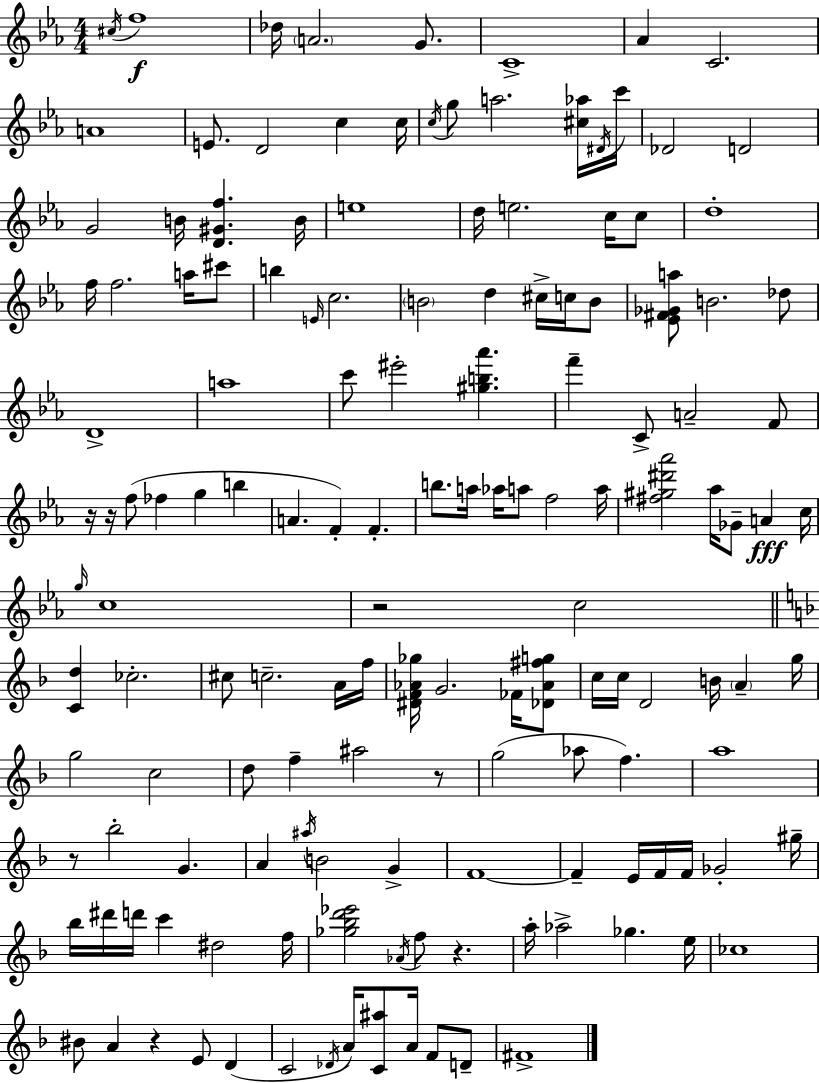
{C#5/s} F5/w Db5/s A4/h. G4/e. C4/w Ab4/q C4/h. A4/w E4/e. D4/h C5/q C5/s {C5/s} G5/e A5/h. [C#5,Ab5]/s {D#4/s} C6/s Db4/h D4/h G4/h B4/s [D4,G#4,F5]/q. B4/s E5/w D5/s E5/h. C5/s C5/e D5/w F5/s F5/h. A5/s C#6/e B5/q {E4/s} C5/h. B4/h D5/q C#5/s C5/s B4/e [Eb4,F#4,Gb4,A5]/e B4/h. Db5/e D4/w A5/w C6/e E#6/h [G#5,B5,Ab6]/q. F6/q C4/e A4/h F4/e R/s R/s F5/e Fb5/q G5/q B5/q A4/q. F4/q F4/q. B5/e. A5/s Ab5/s A5/e F5/h A5/s [F#5,G#5,D#6,Ab6]/h Ab5/s Gb4/e A4/q C5/s {G5/s} C5/w R/h C5/h [C4,D5]/q Cb5/h. C#5/e C5/h. A4/s F5/s [D#4,F4,Ab4,Gb5]/s G4/h. Fb4/s [Db4,Ab4,F#5,G5]/e C5/s C5/s D4/h B4/s A4/q G5/s G5/h C5/h D5/e F5/q A#5/h R/e G5/h Ab5/e F5/q. A5/w R/e Bb5/h G4/q. A4/q {A#5/s} B4/h G4/q F4/w F4/q E4/s F4/s F4/s Gb4/h G#5/s Bb5/s D#6/s D6/s C6/q D#5/h F5/s [Gb5,Bb5,D6,Eb6]/h {Ab4/s} F5/e R/q. A5/s Ab5/h Gb5/q. E5/s Cb5/w B#4/e A4/q R/q E4/e D4/q C4/h {Db4/s} A4/s [C4,A#5]/e A4/s F4/e D4/e F#4/w